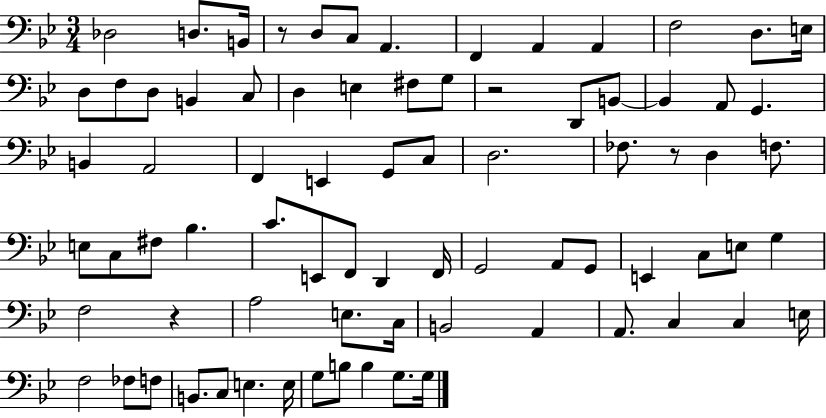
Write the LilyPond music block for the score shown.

{
  \clef bass
  \numericTimeSignature
  \time 3/4
  \key bes \major
  des2 d8. b,16 | r8 d8 c8 a,4. | f,4 a,4 a,4 | f2 d8. e16 | \break d8 f8 d8 b,4 c8 | d4 e4 fis8 g8 | r2 d,8 b,8~ | b,4 a,8 g,4. | \break b,4 a,2 | f,4 e,4 g,8 c8 | d2. | fes8. r8 d4 f8. | \break e8 c8 fis8 bes4. | c'8. e,8 f,8 d,4 f,16 | g,2 a,8 g,8 | e,4 c8 e8 g4 | \break f2 r4 | a2 e8. c16 | b,2 a,4 | a,8. c4 c4 e16 | \break f2 fes8 f8 | b,8. c8 e4. e16 | g8 b8 b4 g8. g16 | \bar "|."
}